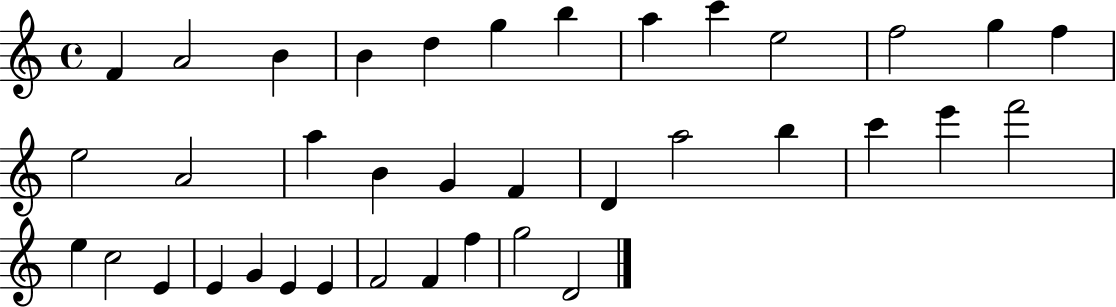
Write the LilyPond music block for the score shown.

{
  \clef treble
  \time 4/4
  \defaultTimeSignature
  \key c \major
  f'4 a'2 b'4 | b'4 d''4 g''4 b''4 | a''4 c'''4 e''2 | f''2 g''4 f''4 | \break e''2 a'2 | a''4 b'4 g'4 f'4 | d'4 a''2 b''4 | c'''4 e'''4 f'''2 | \break e''4 c''2 e'4 | e'4 g'4 e'4 e'4 | f'2 f'4 f''4 | g''2 d'2 | \break \bar "|."
}